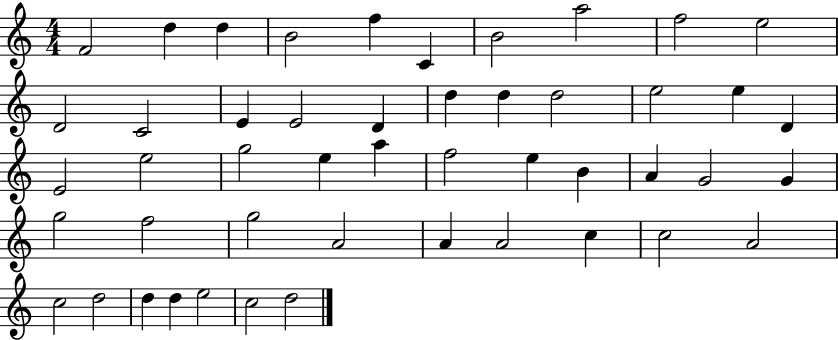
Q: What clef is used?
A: treble